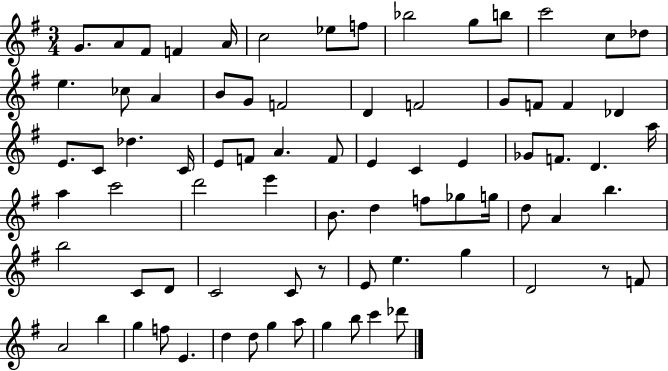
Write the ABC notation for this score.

X:1
T:
M:3/4
L:1/8
K:G
G3/2 A F =F2 A/2 | c4 _e =f | _b4 g =b | c'4 c _d |
e3 _c A2 | B G =F4 | D2 =F4 | G =F =F2 _D2 |
E3/2 C _d3 C/2 | E =F A3 =F | E2 C2 E2 | _G =F3/2 D3 a/2 |
a2 c'4 | d'4 e'2 | B3/2 d2 =f _g =g/2 | d A2 b3 |
b4 C D | C4 C z | E e3 g2 | D4 z =F |
A4 b2 | g2 =f E3 | d2 d g2 a | g2 b c'2 _d' |]